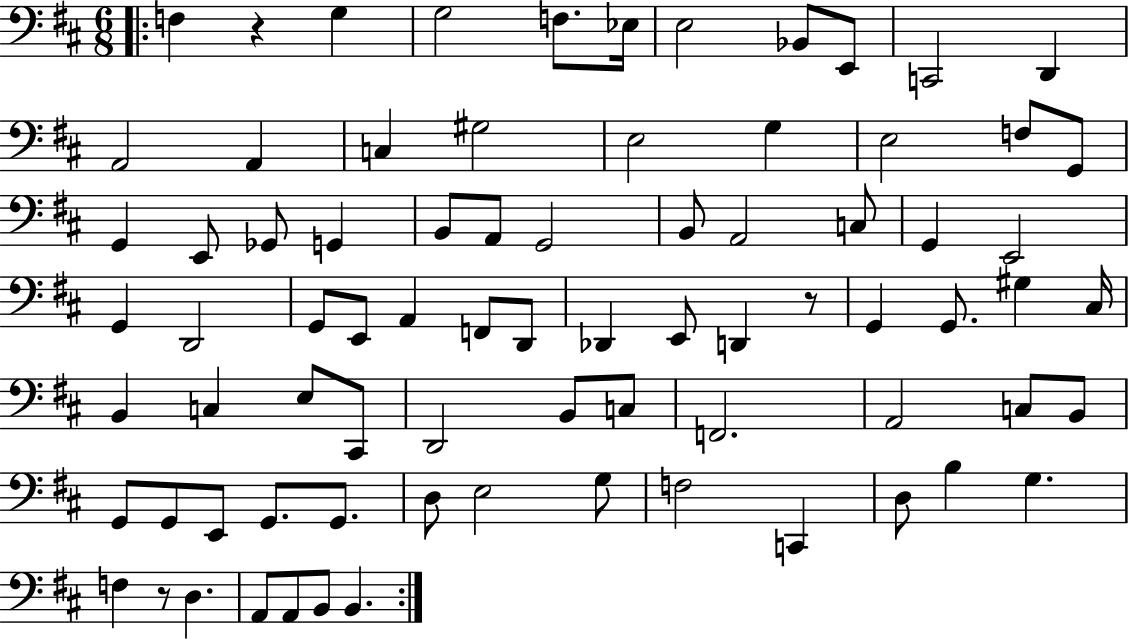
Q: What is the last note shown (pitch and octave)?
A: B2